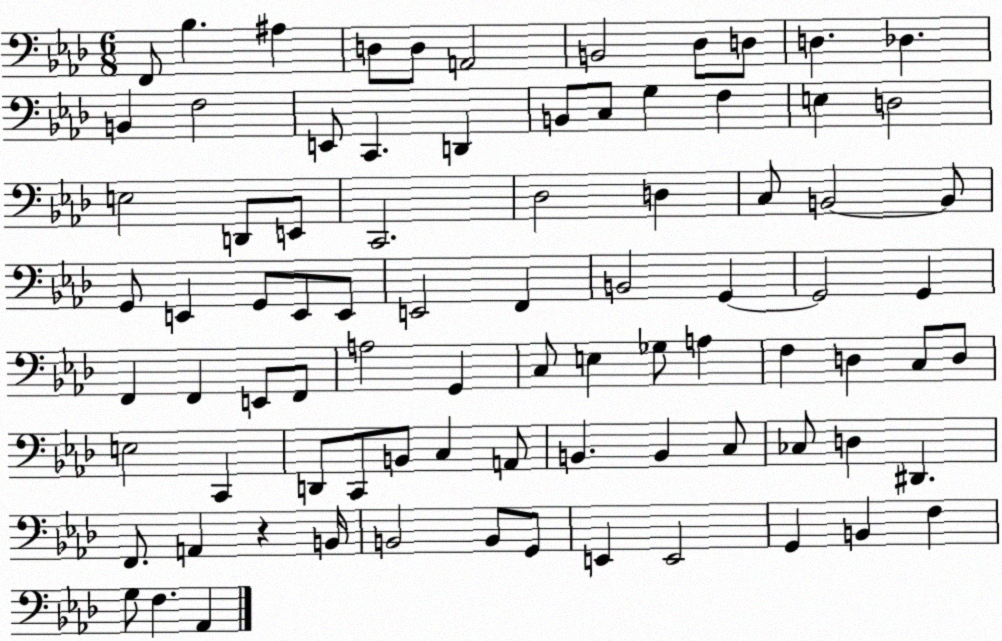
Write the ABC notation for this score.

X:1
T:
M:6/8
L:1/8
K:Ab clef=bass
F,, B,3 ^A,2 | =D, =D, =A,,4 | =B,,4 D, =D, | =D,3 _D,3 |
=B,,2 F,4 | =E,, C,,3 =D,,2 | =B,, C, G,2 F,2 | =E,2 =D,4 |
=E,4 =D,, =E,, | C,,6 | D,4 =D,2 | C, =B,,4- =B,, |
G,, =E,,2 G,, =E,, =E,, | =E,,4 F,,2 | =B,,4 G,,2- | G,,4 G,,2 |
F,,2 F,,2 =E,, F,, | =A,4 G,,2 | C, =E,2 _G, =A,2 | F,2 =D,2 C, =D, |
=E,4 C,,2 | =D,, C,, =B,, C,2 =A,, | =B,,3 =B,,2 C, | _C, =D,2 ^D,,3 |
F,,3/2 =A,,2 z2 =B,,/2 | =B,,4 =B,, G,, | =E,,2 =E,,4 | G,,2 =B,,2 F,2 |
G, F,3 A,,2 |]